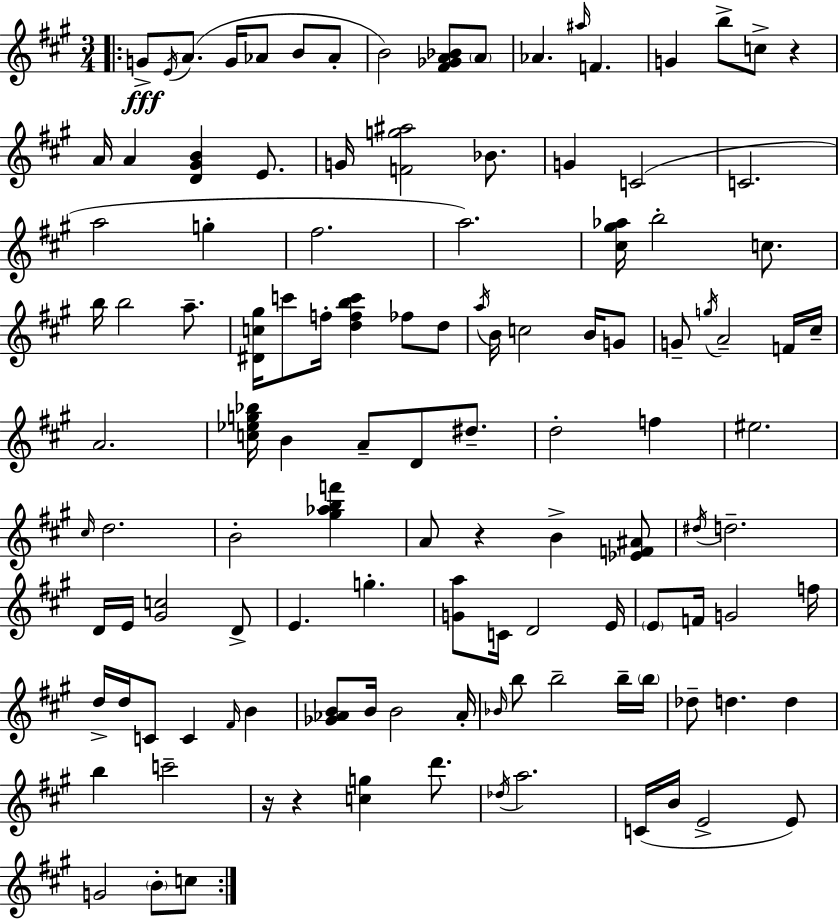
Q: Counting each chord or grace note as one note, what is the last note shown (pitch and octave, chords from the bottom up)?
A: C5